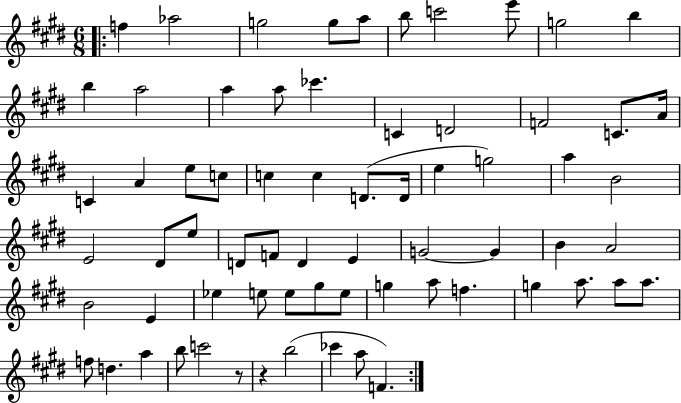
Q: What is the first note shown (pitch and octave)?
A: F5